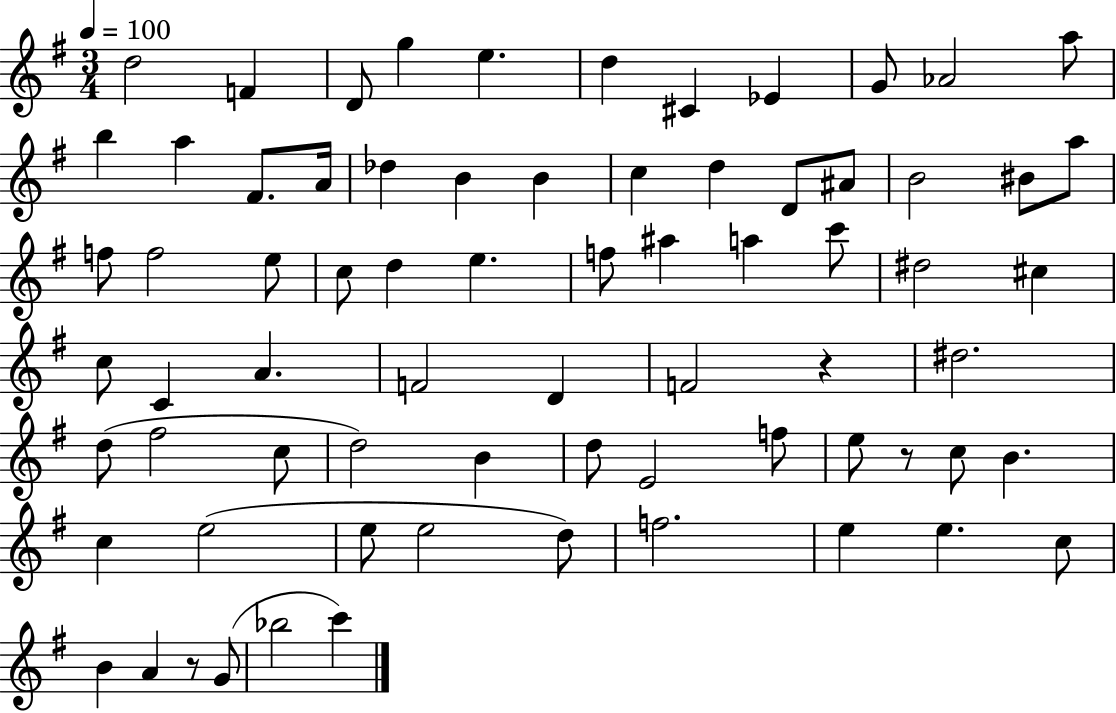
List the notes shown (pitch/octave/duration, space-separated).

D5/h F4/q D4/e G5/q E5/q. D5/q C#4/q Eb4/q G4/e Ab4/h A5/e B5/q A5/q F#4/e. A4/s Db5/q B4/q B4/q C5/q D5/q D4/e A#4/e B4/h B#4/e A5/e F5/e F5/h E5/e C5/e D5/q E5/q. F5/e A#5/q A5/q C6/e D#5/h C#5/q C5/e C4/q A4/q. F4/h D4/q F4/h R/q D#5/h. D5/e F#5/h C5/e D5/h B4/q D5/e E4/h F5/e E5/e R/e C5/e B4/q. C5/q E5/h E5/e E5/h D5/e F5/h. E5/q E5/q. C5/e B4/q A4/q R/e G4/e Bb5/h C6/q